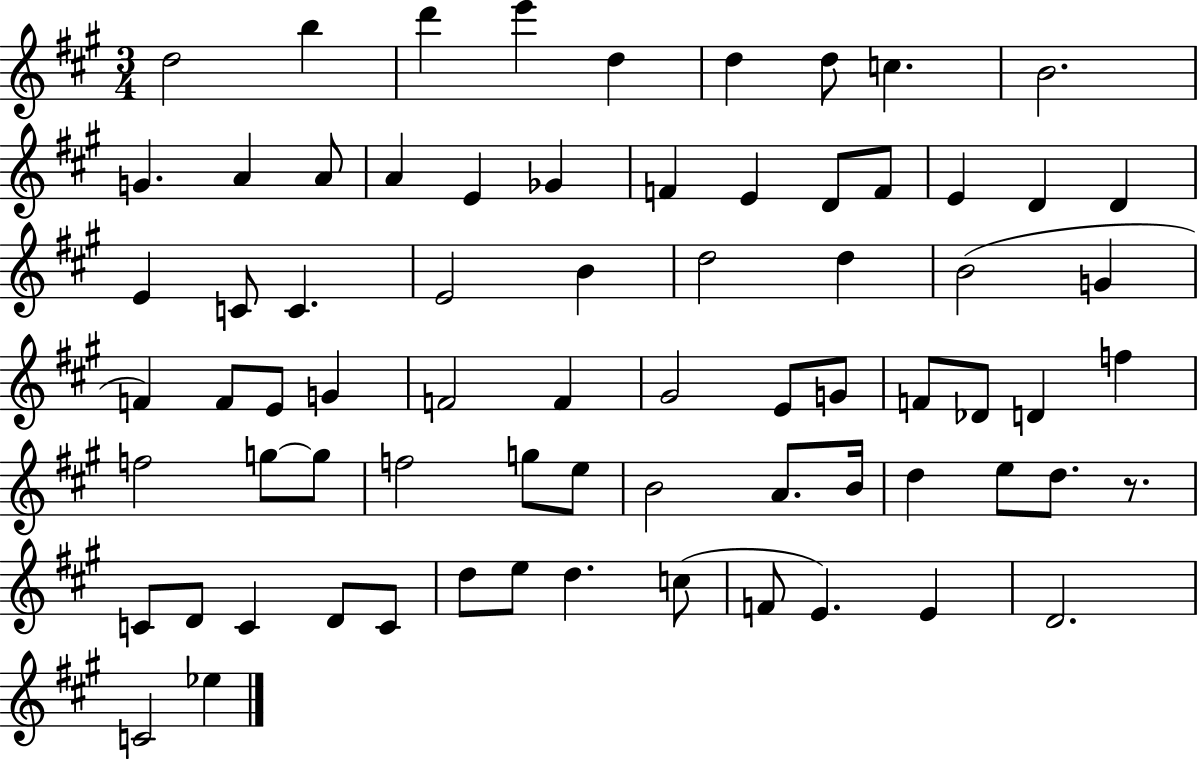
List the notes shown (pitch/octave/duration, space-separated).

D5/h B5/q D6/q E6/q D5/q D5/q D5/e C5/q. B4/h. G4/q. A4/q A4/e A4/q E4/q Gb4/q F4/q E4/q D4/e F4/e E4/q D4/q D4/q E4/q C4/e C4/q. E4/h B4/q D5/h D5/q B4/h G4/q F4/q F4/e E4/e G4/q F4/h F4/q G#4/h E4/e G4/e F4/e Db4/e D4/q F5/q F5/h G5/e G5/e F5/h G5/e E5/e B4/h A4/e. B4/s D5/q E5/e D5/e. R/e. C4/e D4/e C4/q D4/e C4/e D5/e E5/e D5/q. C5/e F4/e E4/q. E4/q D4/h. C4/h Eb5/q